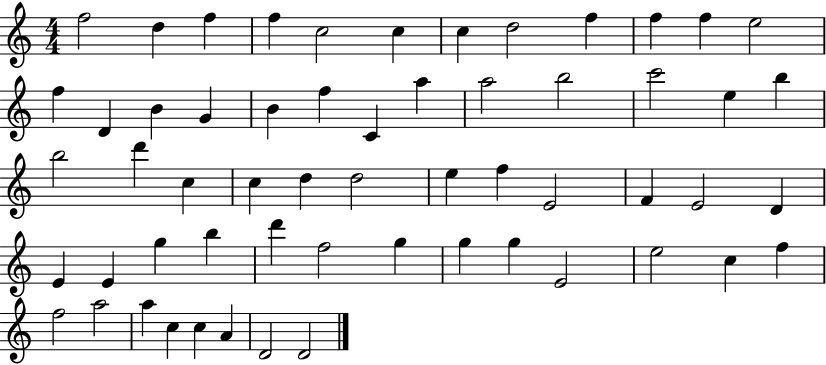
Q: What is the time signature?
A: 4/4